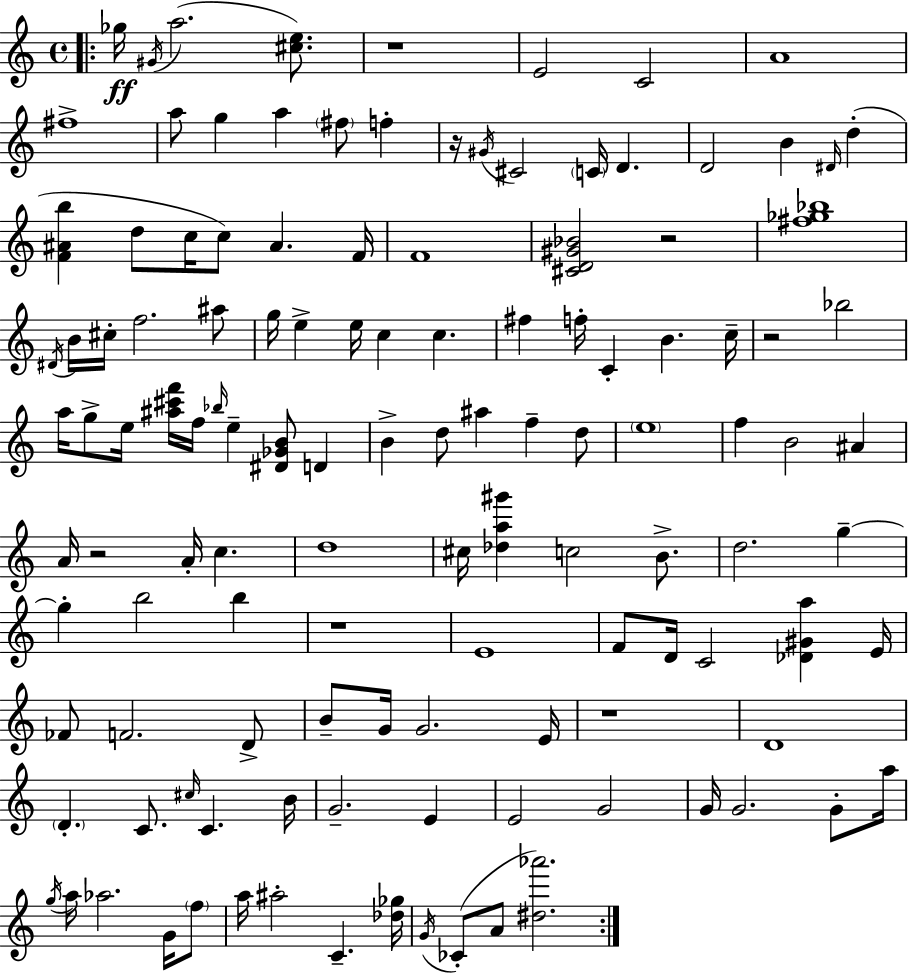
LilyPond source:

{
  \clef treble
  \time 4/4
  \defaultTimeSignature
  \key c \major
  \repeat volta 2 { \bar ".|:" ges''16\ff \acciaccatura { gis'16 }( a''2. <cis'' e''>8.) | r1 | e'2 c'2 | a'1 | \break fis''1-> | a''8 g''4 a''4 \parenthesize fis''8 f''4-. | r16 \acciaccatura { gis'16 } cis'2 \parenthesize c'16 d'4. | d'2 b'4 \grace { dis'16 }( d''4-. | \break <f' ais' b''>4 d''8 c''16 c''8) ais'4. f'16 | f'1 | <cis' d' gis' bes'>2 r2 | <fis'' ges'' bes''>1 | \break \acciaccatura { dis'16 } b'16 cis''16-. f''2. ais''8 | g''16 e''4-> e''16 c''4 c''4. | fis''4 f''16-. c'4-. b'4. c''16-- | r2 bes''2 | \break a''16 g''8-> e''16 <ais'' cis''' f'''>16 f''16 \grace { bes''16 } e''4-- <dis' ges' b'>8 d'4 | b'4-> d''8 ais''4 f''4-- d''8 | \parenthesize e''1 | f''4 b'2 ais'4 | \break a'16 r2 a'16-. c''4. | d''1 | cis''16 <des'' a'' gis'''>4 c''2 b'8.-> | d''2. g''4--~ | \break g''4-. b''2 b''4 | r1 | e'1 | f'8 d'16 c'2 <des' gis' a''>4 e'16 | \break fes'8 f'2. d'8-> | b'8-- g'16 g'2. e'16 | r1 | d'1 | \break \parenthesize d'4.-. c'8. \grace { cis''16 } c'4. b'16 | g'2.-- e'4 | e'2 g'2 | g'16 g'2. g'8-. a''16 | \break \acciaccatura { g''16 } a''16 aes''2. g'16 \parenthesize f''8 | a''16 ais''2-. c'4.-- <des'' ges''>16 | \acciaccatura { g'16 } ces'8-.( a'8 <dis'' aes'''>2.) | }
}